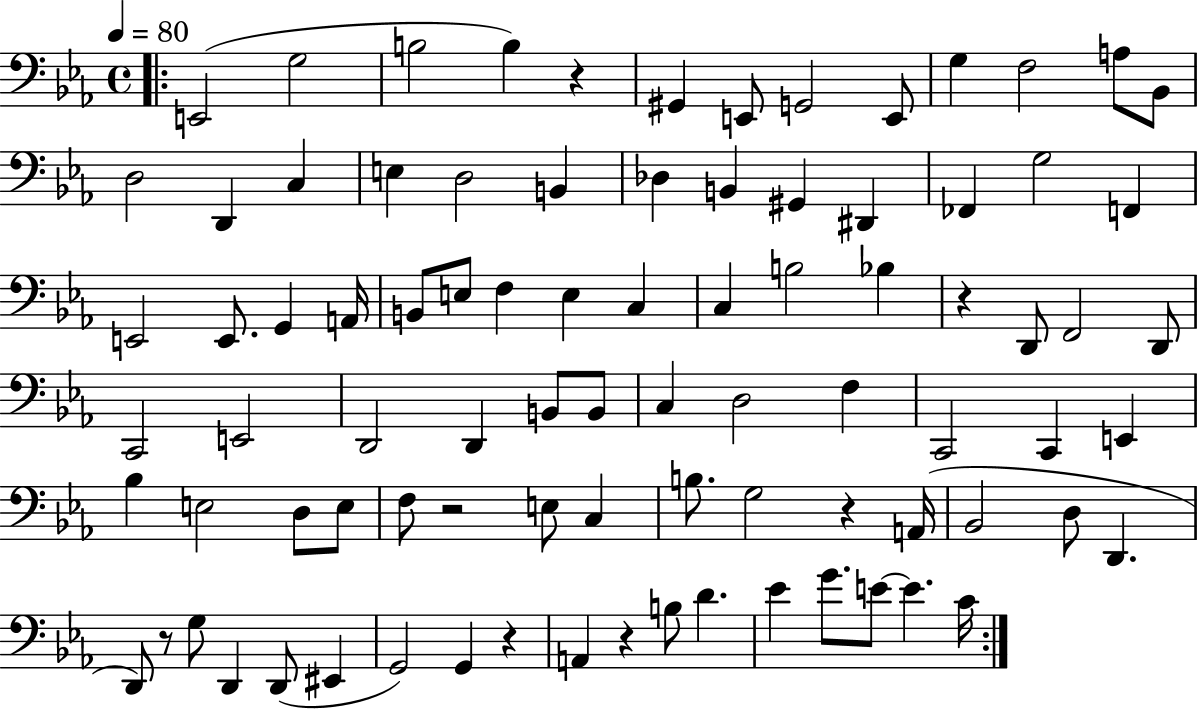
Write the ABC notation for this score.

X:1
T:
M:C
L:1/8
Q:1/4=80
K:Eb clef=bass
|: (=E,,4 G,4 | =B,4 =B,2) z2 | ^G,,2 =E,, =G,,4 =E,, | G,2 F,4 =A, B,, |
D,4 D,,2 C,2 | =E,2 D,4 =B,,2 | _D,2 =B,,2 ^G,,2 ^D,,2 | _F,,2 G,4 =F,,2 |
=E,,4 =E,,3/2 G,,2 =A,,/2 | =B,, =E, F,2 =E,2 C,2 | C,2 =B,4 _B,2 | z2 D,, F,,4 D,, |
C,,4 =E,,4 | D,,4 D,,2 =B,, =B,, | C,2 D,4 F,2 | C,,4 C,,2 =E,,2 |
B,2 =E,4 D, =E, | F, z4 =E, C,2 | =B,3/2 G,4 z2 (=A,,/2 | B,,4 D, D,,3 |
D,,) z G, D,,2 (D,, ^E,,2 | G,,4) G,,2 z2 | =A,,2 z2 =B, D3 | E2 G3/2 =E- =E3 C/2 :|